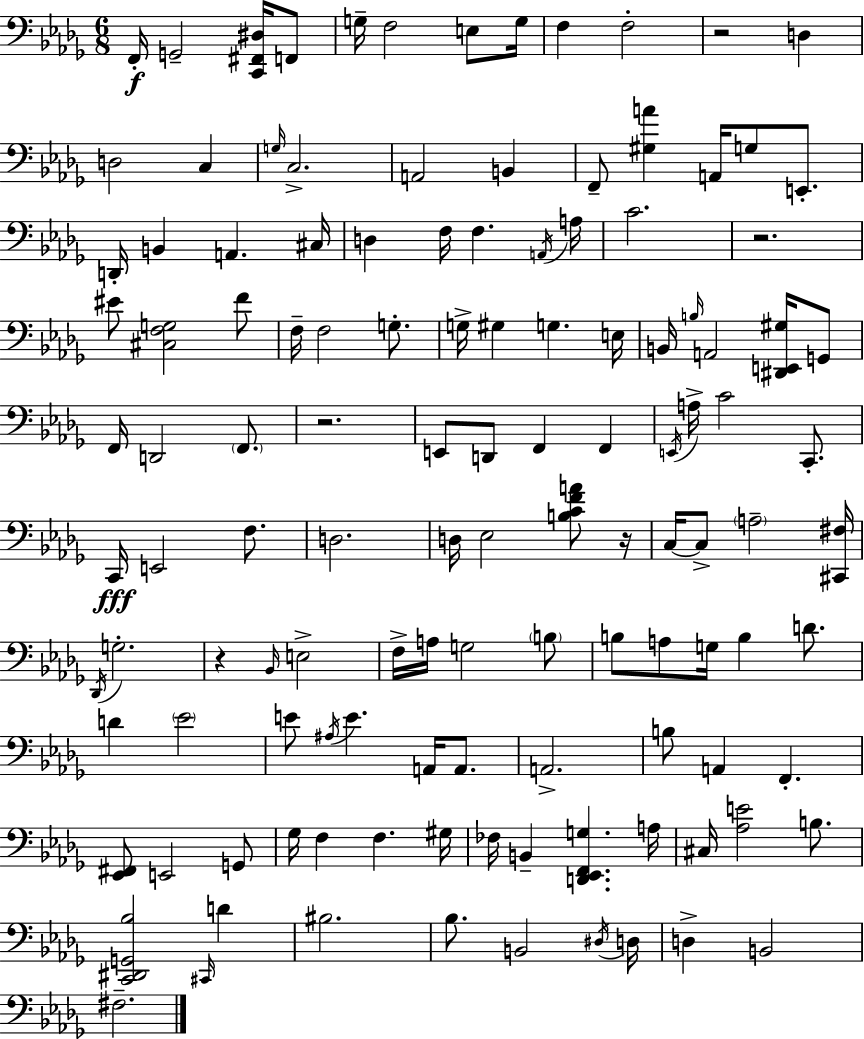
X:1
T:
M:6/8
L:1/8
K:Bbm clef=bass
!f!.F,,/2 !tenuto!=G,,4 [C,,^F,,^D,]/2 =F,, | !tenuto!=G,/2 F,4 =E, =G,/2 | F,2 .F,4 | z4 =D,2 |
=D,4 C,2 | {=G,/2} !accent!C,6 | =A,,4 =B,,2 | !tenuto!F,, [^G,=A]2 =A,,/2 =G, .=E,,3/2 |
.=D,,/2 =B,,2 =A,,3 ^C,/2 | =D,2 F,/2 F,3 {/=A,,/2} =A,/2 | C6 | z6 |
^E [^C,F,=G,]4 F | !tenuto!F,/2 F,4 .=G,3/2 | !accent!=G,/2 ^G,2 =G,3 =E,/2 | =B,,/2 {=B,/2} =A,,4 [^D,,=E,,^G,]/2 =G,, |
F,,/2 =D,,4 F,,3/2 | z6 | =E,, =D,, F,,2 F,,2 | {/=E,,/2} !accent!=A,/2 C4 .C,,3/2 |
!fff!C,,/2 =E,,4 F,3/2 | =D,6 | =D,/2 E,4 [=B,CF=A] z/2 | C,/2- !accent!C, !tenuto!=A,4 [^C,,^F,]/2 |
{/D,,/2} .=G,6 | z2 {B,,/2} !accent!=E,4 | !accent!F,/2 =A,/2 =G,4 =B, | =B, =A, =G,/2 =B,2 =D3/2 |
=D2 E4 | =E {/^A,/2} =E3 =A,,/2 =A,,3/2 | !accent!=A,,6 | =B, =A,,2 .F,,3 |
[E,,^F,,] =E,,4 =G,, | G,/2 F,2 F,3 ^G,/2 | _F,/2 !tenuto!=B,,2 [=D,,E,,=F,,=G,]3 =A,/2 | ^C,/2 [A,=E]4 =B,3/2 |
[C,,^D,,=G,,B,]4 {^C,,/2} =D2 | ^B,6 | B,3/2 =B,,4 {/^D,/2} =D,/2 | !accent!=D,2 =B,,4 |
!tenuto!^F,6 |]